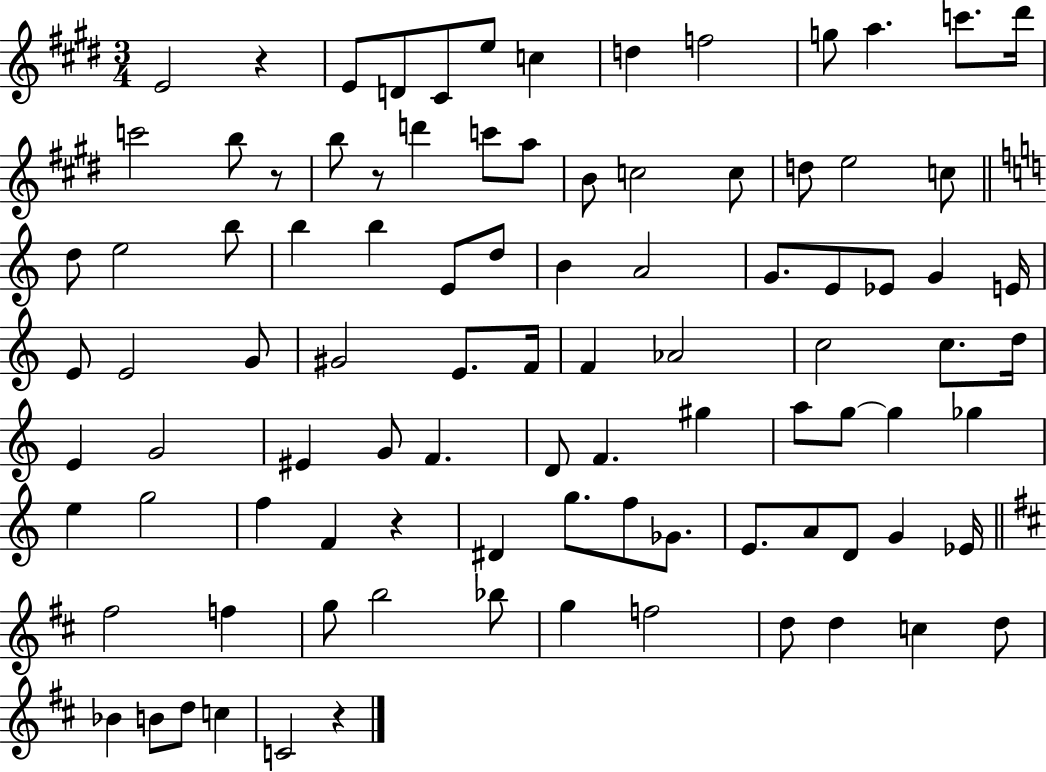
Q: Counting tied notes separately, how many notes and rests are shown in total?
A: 95